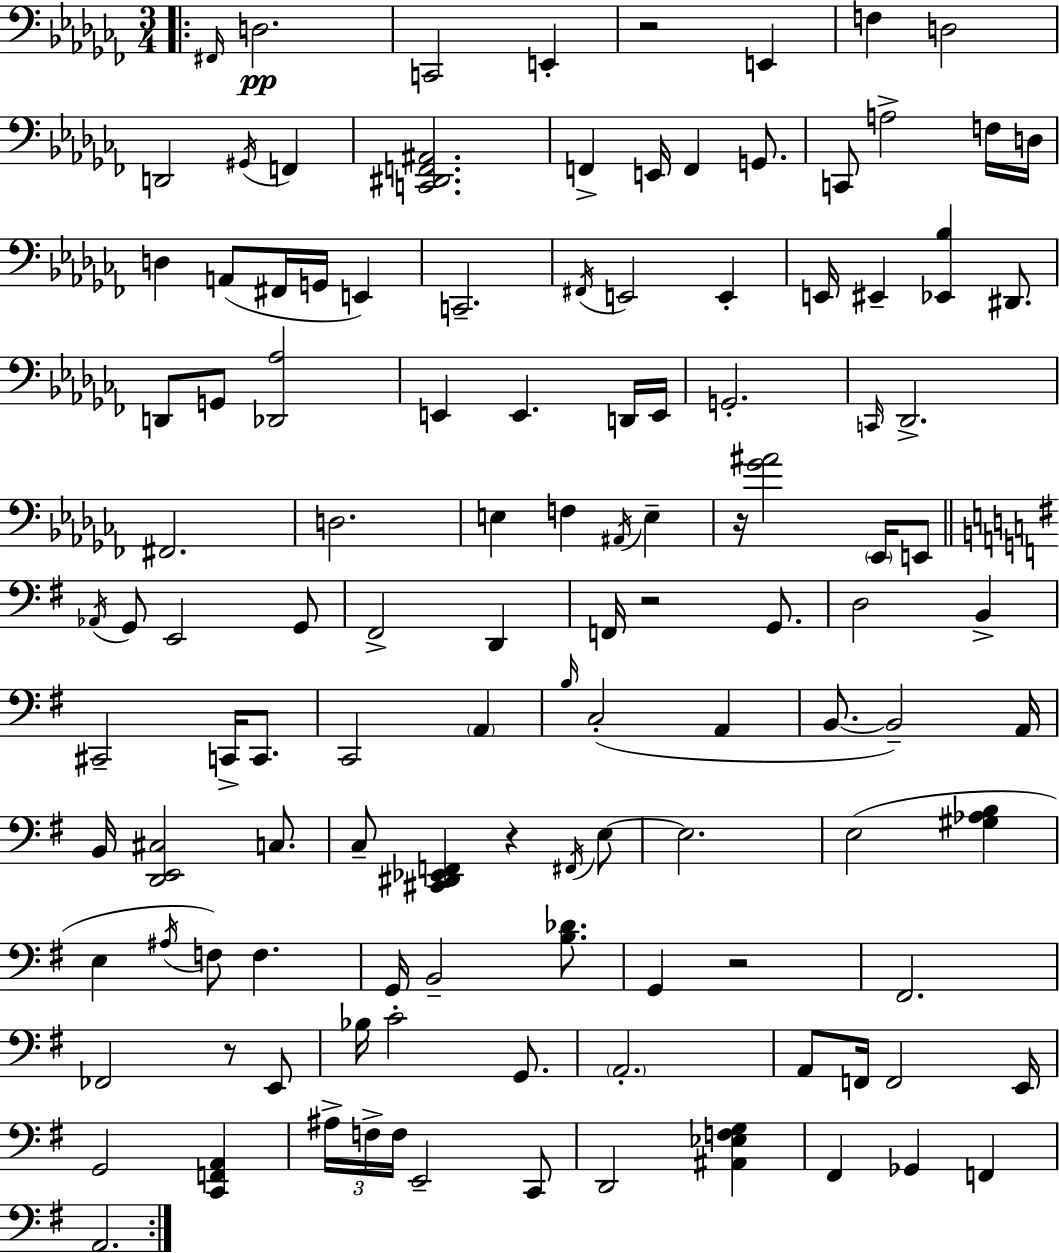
{F#2/s} D3/h. C2/h E2/q R/h E2/q F3/q D3/h D2/h {G#2/s} F2/q [C2,D#2,F2,A#2]/h. F2/q E2/s F2/q G2/e. C2/e A3/h F3/s D3/s D3/q A2/e F#2/s G2/s E2/q C2/h. {F#2/s} E2/h E2/q E2/s E#2/q [Eb2,Bb3]/q D#2/e. D2/e G2/e [Db2,Ab3]/h E2/q E2/q. D2/s E2/s G2/h. {C2/s} Db2/h. F#2/h. D3/h. E3/q F3/q {A#2/s} E3/q R/s [Gb4,A#4]/h Eb2/s E2/e {Ab2/s} G2/e E2/h G2/e F#2/h D2/q F2/s R/h G2/e. D3/h B2/q C#2/h C2/s C2/e. C2/h A2/q {B3/s} C3/h A2/q B2/e. B2/h A2/s B2/s [D2,E2,C#3]/h C3/e. C3/e [C#2,D#2,Eb2,F2]/q R/q {F#2/s} E3/e E3/h. E3/h [G#3,Ab3,B3]/q E3/q {A#3/s} F3/e F3/q. G2/s B2/h [B3,Db4]/e. G2/q R/h F#2/h. Fb2/h R/e E2/e Bb3/s C4/h G2/e. A2/h. A2/e F2/s F2/h E2/s G2/h [C2,F2,A2]/q 3(A#3/s F3/s F3/s) E2/h C2/e D2/h [A#2,Eb3,F3,G3]/q F#2/q Gb2/q F2/q A2/h.